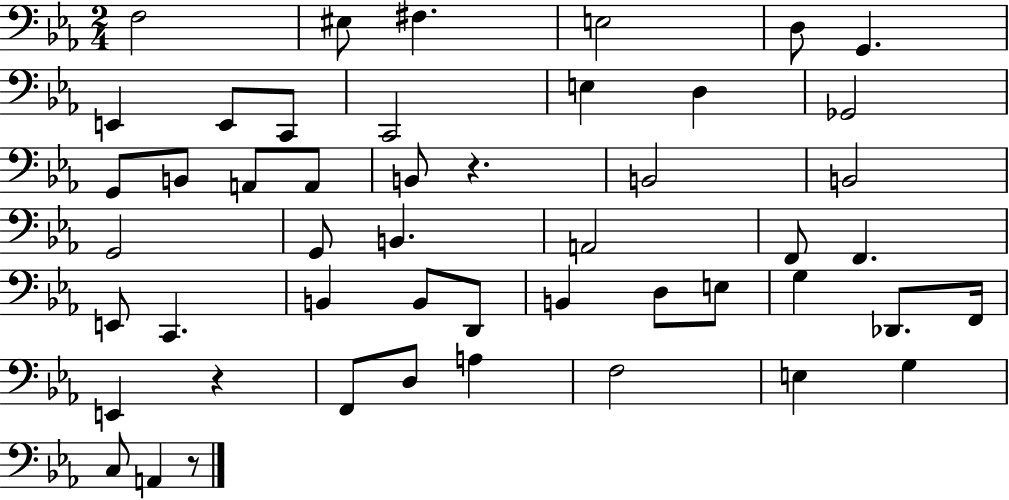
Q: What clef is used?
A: bass